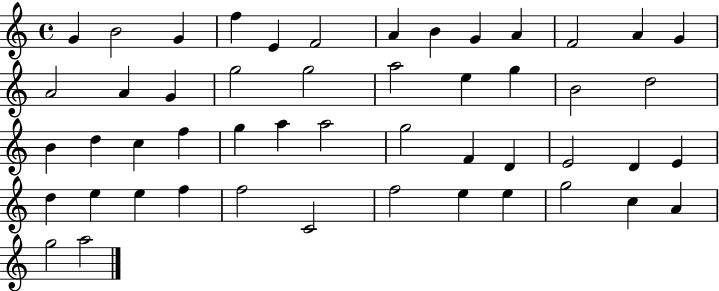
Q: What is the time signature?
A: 4/4